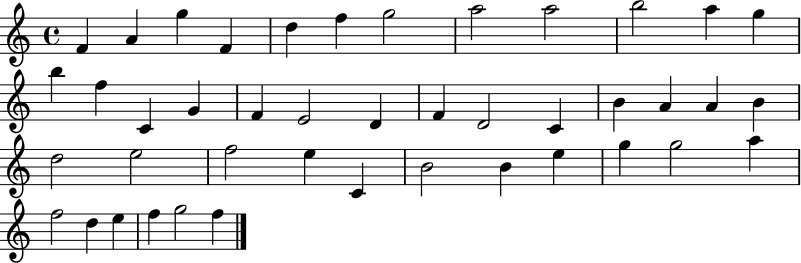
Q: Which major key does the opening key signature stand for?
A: C major